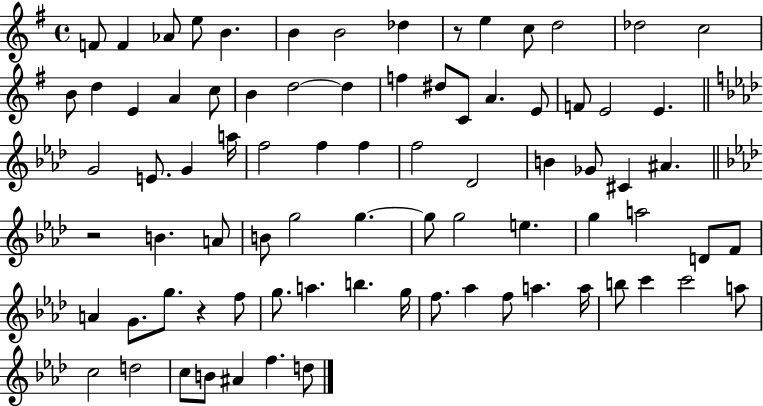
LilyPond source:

{
  \clef treble
  \time 4/4
  \defaultTimeSignature
  \key g \major
  f'8 f'4 aes'8 e''8 b'4. | b'4 b'2 des''4 | r8 e''4 c''8 d''2 | des''2 c''2 | \break b'8 d''4 e'4 a'4 c''8 | b'4 d''2~ d''4 | f''4 dis''8 c'8 a'4. e'8 | f'8 e'2 e'4. | \break \bar "||" \break \key aes \major g'2 e'8. g'4 a''16 | f''2 f''4 f''4 | f''2 des'2 | b'4 ges'8 cis'4 ais'4. | \break \bar "||" \break \key f \minor r2 b'4. a'8 | b'8 g''2 g''4.~ | g''8 g''2 e''4. | g''4 a''2 d'8 f'8 | \break a'4 g'8. g''8. r4 f''8 | g''8. a''4. b''4. g''16 | f''8. aes''4 f''8 a''4. a''16 | b''8 c'''4 c'''2 a''8 | \break c''2 d''2 | c''8 b'8 ais'4 f''4. d''8 | \bar "|."
}